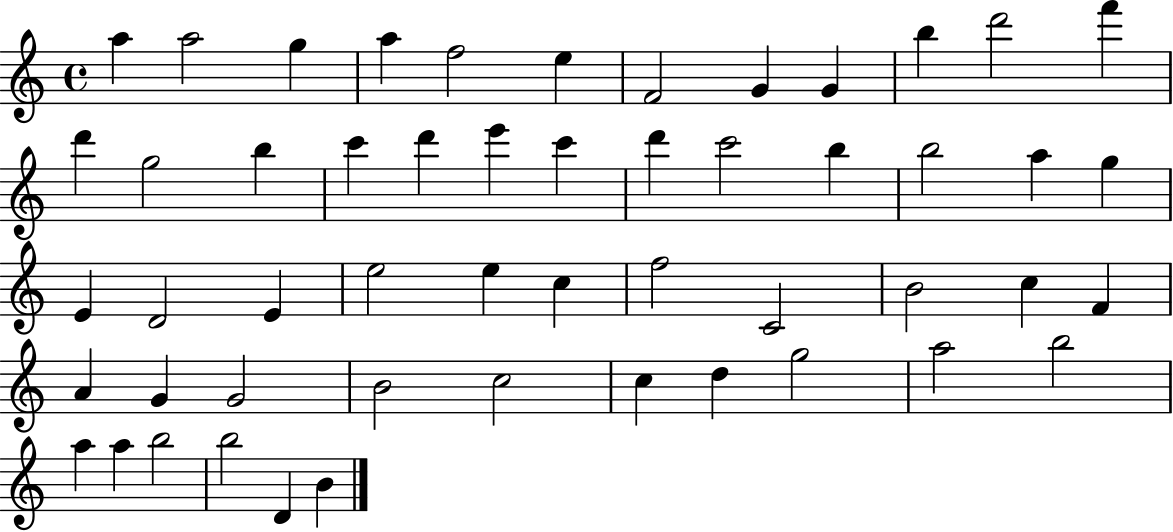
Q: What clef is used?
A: treble